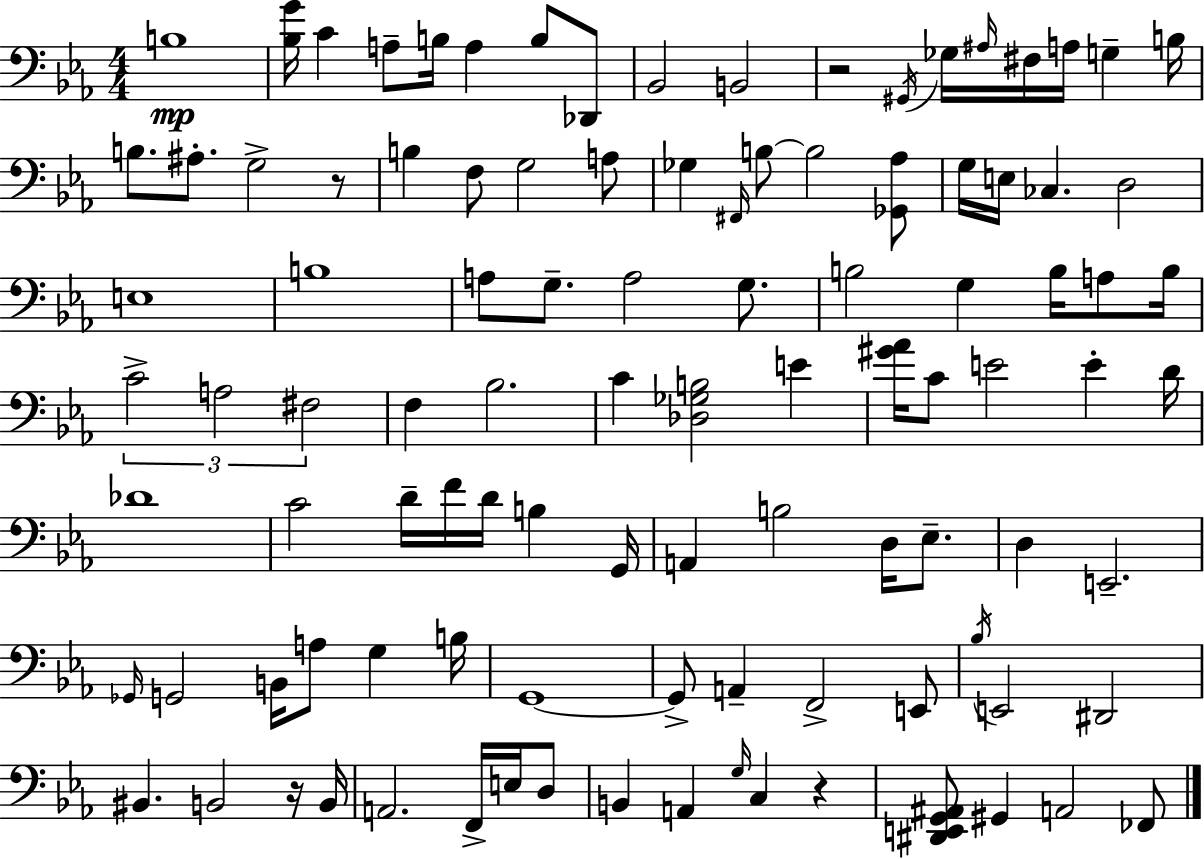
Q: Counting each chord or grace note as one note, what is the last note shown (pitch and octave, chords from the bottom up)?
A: Fb2